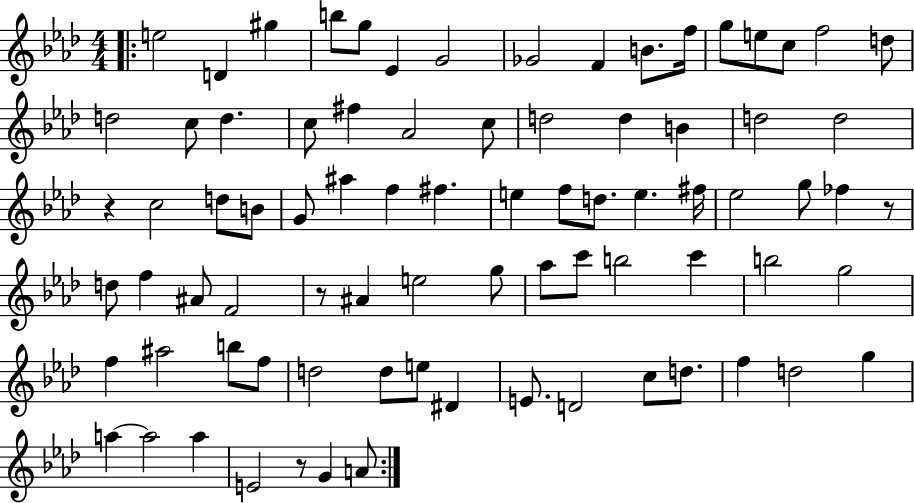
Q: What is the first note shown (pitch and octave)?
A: E5